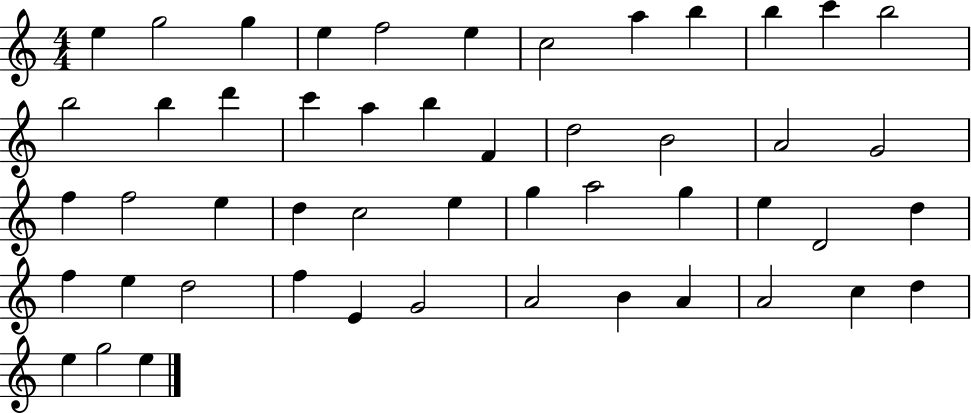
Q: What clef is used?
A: treble